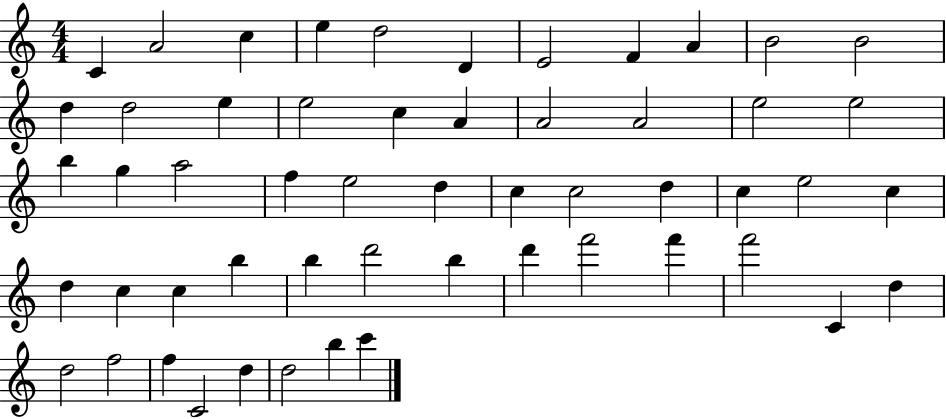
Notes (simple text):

C4/q A4/h C5/q E5/q D5/h D4/q E4/h F4/q A4/q B4/h B4/h D5/q D5/h E5/q E5/h C5/q A4/q A4/h A4/h E5/h E5/h B5/q G5/q A5/h F5/q E5/h D5/q C5/q C5/h D5/q C5/q E5/h C5/q D5/q C5/q C5/q B5/q B5/q D6/h B5/q D6/q F6/h F6/q F6/h C4/q D5/q D5/h F5/h F5/q C4/h D5/q D5/h B5/q C6/q